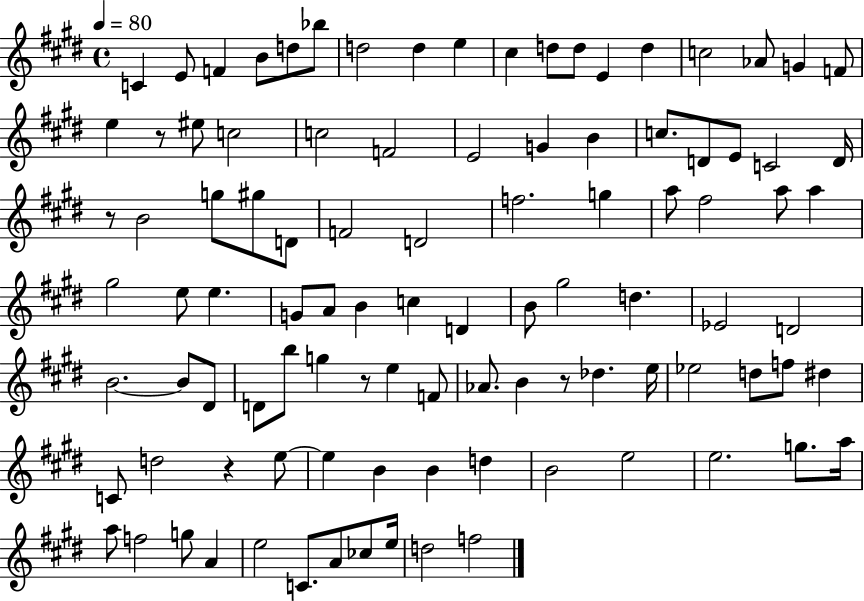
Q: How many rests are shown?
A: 5